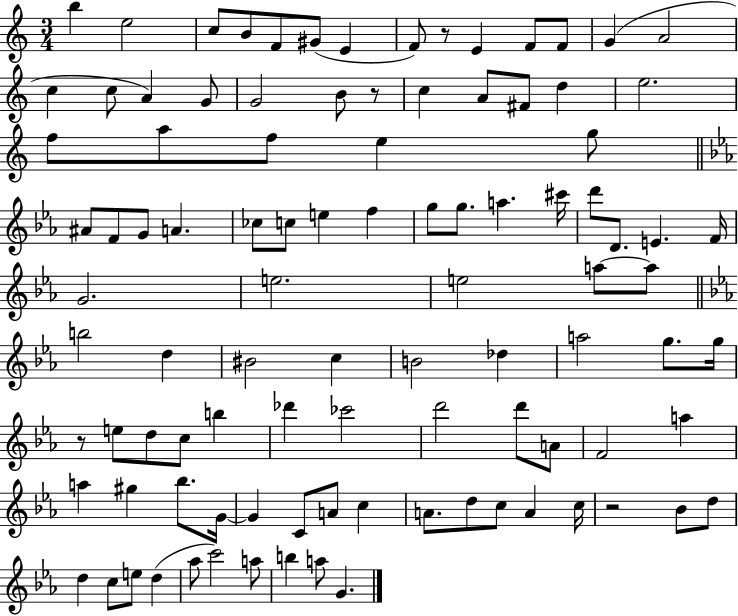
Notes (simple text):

B5/q E5/h C5/e B4/e F4/e G#4/e E4/q F4/e R/e E4/q F4/e F4/e G4/q A4/h C5/q C5/e A4/q G4/e G4/h B4/e R/e C5/q A4/e F#4/e D5/q E5/h. F5/e A5/e F5/e E5/q G5/e A#4/e F4/e G4/e A4/q. Cb5/e C5/e E5/q F5/q G5/e G5/e. A5/q. C#6/s D6/e D4/e. E4/q. F4/s G4/h. E5/h. E5/h A5/e A5/e B5/h D5/q B#4/h C5/q B4/h Db5/q A5/h G5/e. G5/s R/e E5/e D5/e C5/e B5/q Db6/q Cb6/h D6/h D6/e A4/e F4/h A5/q A5/q G#5/q Bb5/e. G4/s G4/q C4/e A4/e C5/q A4/e. D5/e C5/e A4/q C5/s R/h Bb4/e D5/e D5/q C5/e E5/e D5/q Ab5/e C6/h A5/e B5/q A5/e G4/q.